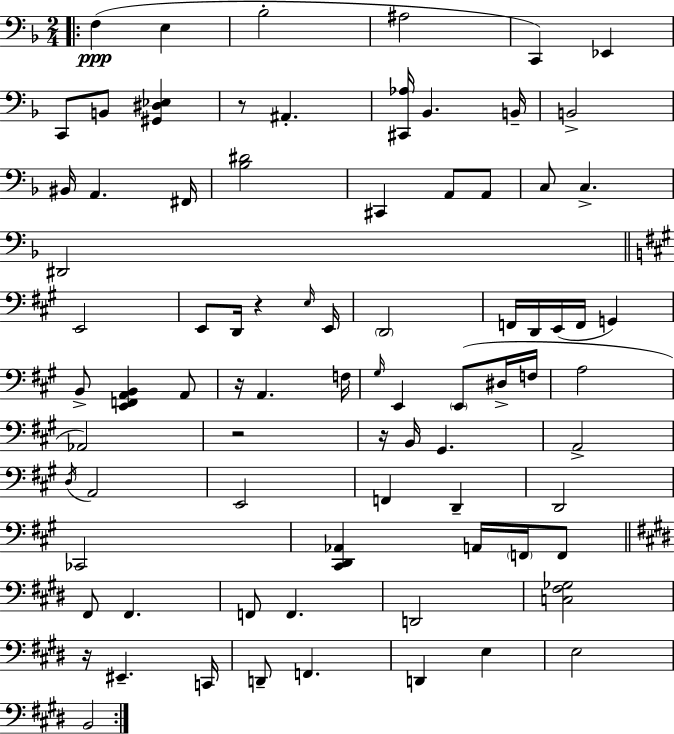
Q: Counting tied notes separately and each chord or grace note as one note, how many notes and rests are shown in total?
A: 81